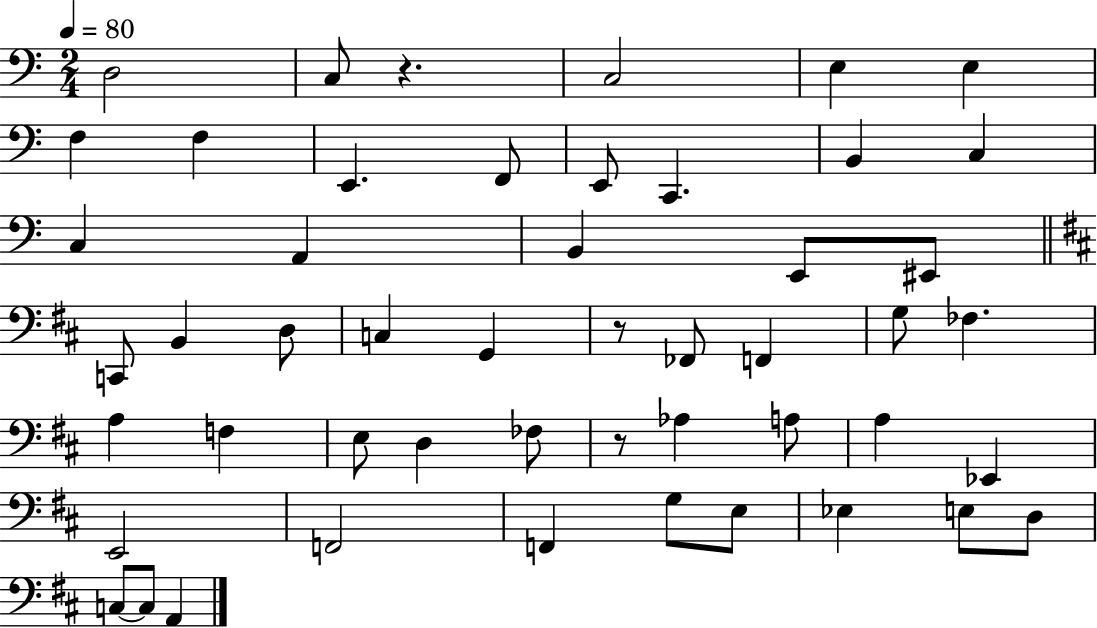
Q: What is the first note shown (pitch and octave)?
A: D3